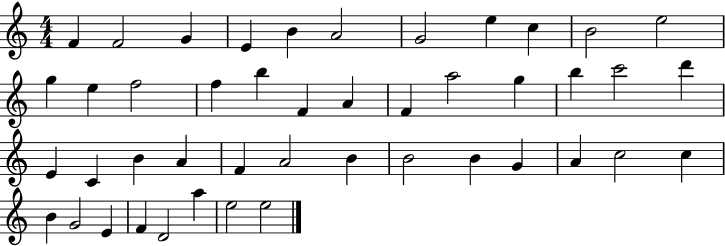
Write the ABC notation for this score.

X:1
T:
M:4/4
L:1/8
K:C
F2 F4 G2 | E2 B2 A4 | G4 e2 c2 | B4 e4 |
g2 e2 f4 | f2 b2 F2 A2 | F2 a4 g2 | b2 c'4 d'2 |
E2 C2 B2 A2 | F2 A4 B2 | B4 B2 G2 | A2 c4 c2 |
B2 G4 E2 | F2 D4 a2 | e4 e4 |]